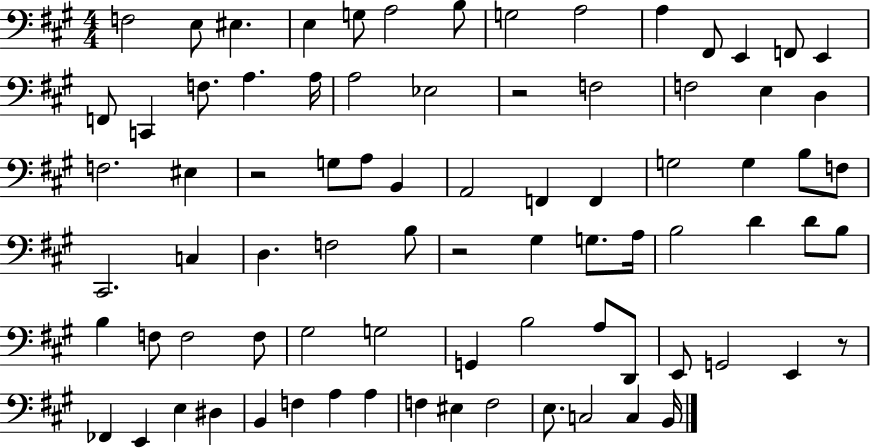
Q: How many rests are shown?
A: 4